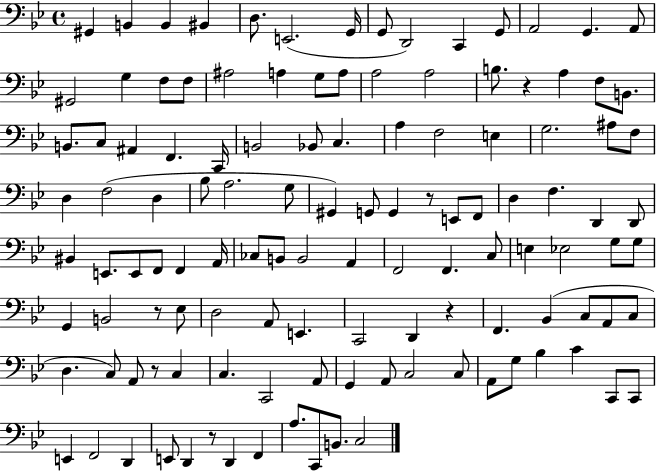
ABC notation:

X:1
T:
M:C
L:1/8
K:Bb clef=bass
^G,,2 =B,,2 =B,,2 ^B,,2 | D,3/2 (=E,,6 G,,/2 | G,, D,,4) C,,2 G,, | A,,4 G,,3 A,, |
^G,,4 =G,2 F, F, | ^A,4 =A,2 G, =A, | A,4 A,4 | =B,3/2 z2 A,2 F, =B,,3/2 |
=B,,3/2 C, ^A,,2 F,,3 C,,/2 | =B,,4 _B,, C,3 | A,2 F,4 =E,2 | G,6 ^A, F, |
D,2 (F,4 D,2 | B, A,6 G, | ^G,,2) =G,, =G,,2 z =E,, F,, | D,2 F,3 D,,2 D,, |
^B,,2 =E,,3/2 =E,, F,, F,,2 A,,/2 | _C, =B,, =B,,4 A,,2 | F,,4 F,,3 C, | =E,2 _E,4 G, G, |
G,,2 =B,,4 z E, | D,4 A,, =E,,3 | C,,4 D,,2 z2 | F,,3 (B,,2 C, A,, C, |
D,3 C,) A,, z C,2 | C,3 C,,4 A,, | G,,2 A,, C,4 C, | A,, G, B,2 C2 C,, C,, |
=E,,2 F,,4 D,,2 | =E,, D,,2 z D,,2 F,,2 | A,3/2 C,, =B,,3/2 C,4 |]